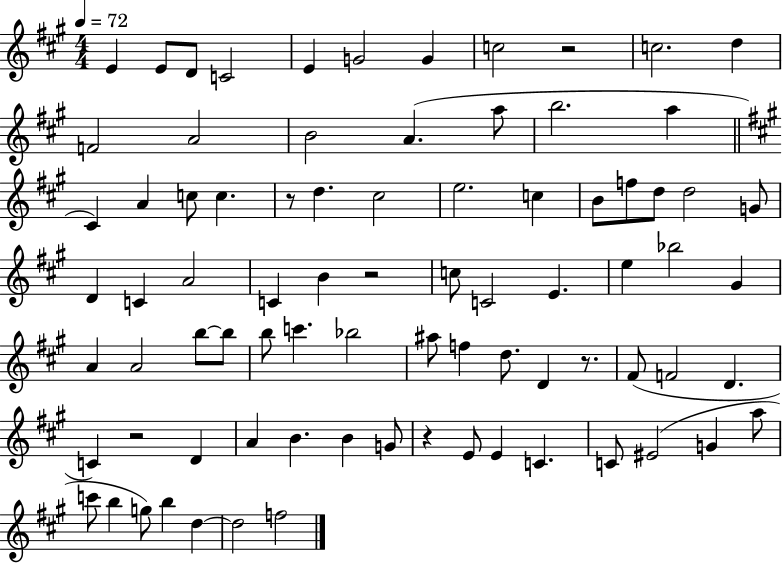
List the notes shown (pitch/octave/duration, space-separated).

E4/q E4/e D4/e C4/h E4/q G4/h G4/q C5/h R/h C5/h. D5/q F4/h A4/h B4/h A4/q. A5/e B5/h. A5/q C#4/q A4/q C5/e C5/q. R/e D5/q. C#5/h E5/h. C5/q B4/e F5/e D5/e D5/h G4/e D4/q C4/q A4/h C4/q B4/q R/h C5/e C4/h E4/q. E5/q Bb5/h G#4/q A4/q A4/h B5/e B5/e B5/e C6/q. Bb5/h A#5/e F5/q D5/e. D4/q R/e. F#4/e F4/h D4/q. C4/q R/h D4/q A4/q B4/q. B4/q G4/e R/q E4/e E4/q C4/q. C4/e E#4/h G4/q A5/e C6/e B5/q G5/e B5/q D5/q D5/h F5/h